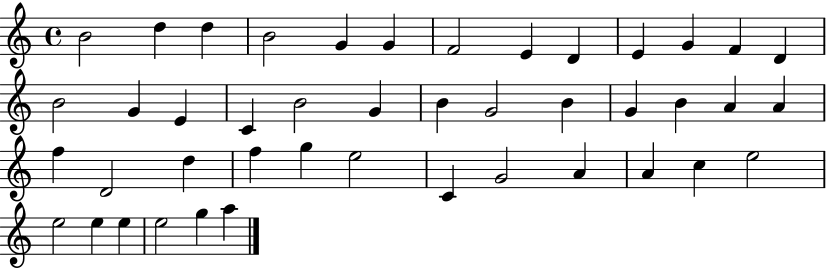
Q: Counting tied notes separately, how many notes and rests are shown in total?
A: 44